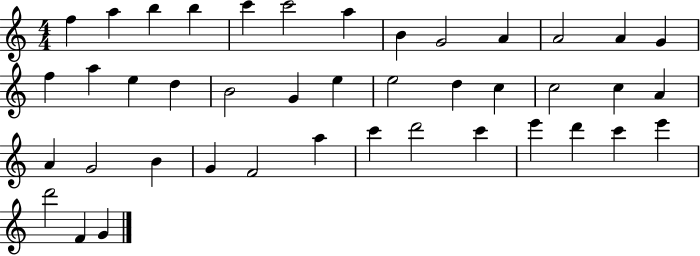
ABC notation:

X:1
T:
M:4/4
L:1/8
K:C
f2 a2 b2 b2 | c'2 c'4 a2 | B2 G4 A2 | A4 A2 G2 |
f2 a2 e2 d2 | B4 G2 e2 | e4 d2 c2 | c4 c2 A2 |
A2 G4 B2 | G2 F4 a2 | c'2 d'4 c'2 | e'2 d'2 c'2 e'2 |
d'4 F2 G2 |]